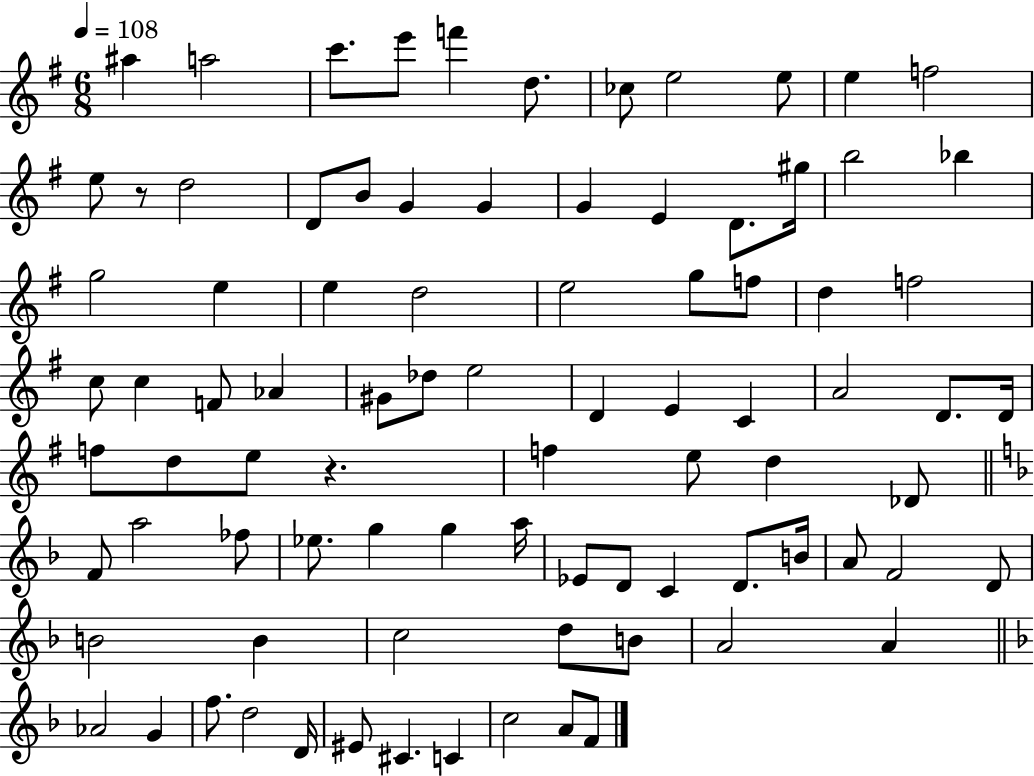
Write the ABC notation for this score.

X:1
T:
M:6/8
L:1/8
Q:1/4=108
K:G
^a2 =a4 | c'3/2 e' =f'2 d3/2 | _c e4 e | e2 =f4 |
e z d4 | D B G2 G2 | G2 E2 D3/2 ^g/2 | b4 _b2 |
g4 e2 | e2 d4 | e4 g =f | d2 =f4 |
c c2 =F _A2 | ^G _d e4 | D2 E2 C2 | A4 D3/2 D/2 |
=f d e z3 | =f2 e d2 _D ||
K:F
F a4 _f | _e3/2 g2 g2 a/2 | _E D C2 D3/2 =B/2 | A F4 D |
=B4 =B2 | c4 d =B | A4 A2 ||
K:Dm
_A4 G2 | f3/2 d4 D/2 | ^E ^C3 =C2 | c4 A F |]